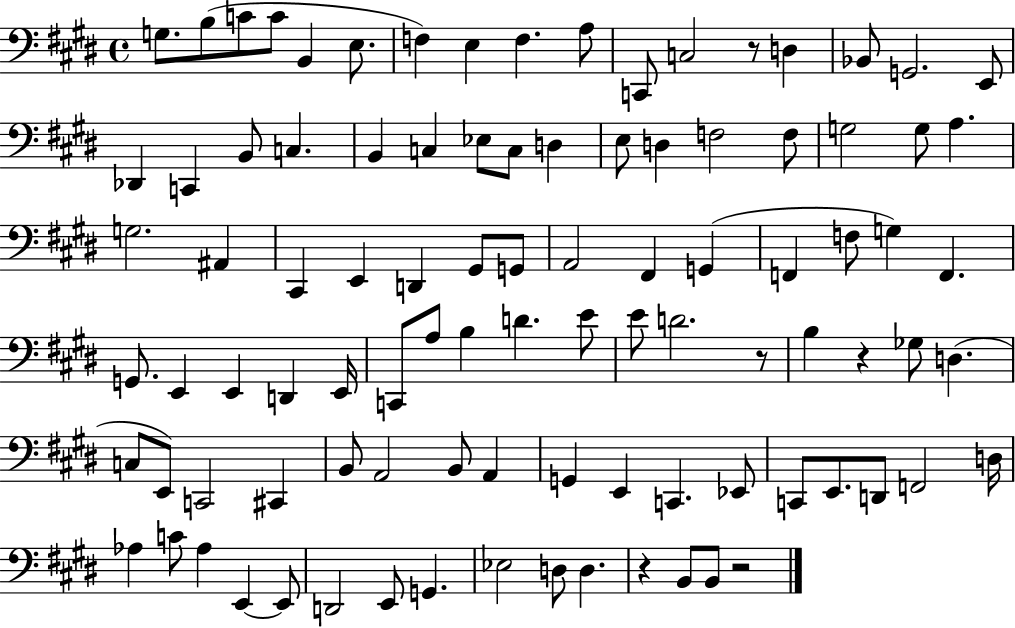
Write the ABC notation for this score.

X:1
T:
M:C
L:1/8
K:E clef=bass
=G,3/2 (B, =C =C B,,2 E,3/2 | =F,2) E,2 =F,3 A, | =C,, =C,4 z =D,2 | _B,, =G,,6 E,, |
_D,,2 =C,,2 B,, =C,3 | B,,2 =C,2 _E, =C, =D,2 | E, =D,2 =F,4 =F, | =G,4 =G, A,3 |
=G,6 ^A,,2 | C,,2 E,,2 =D,,2 G,, =G,, | A,,4 F,,2 (=G,,2 | =F,,2 =F, =G,2) =F,,3 |
=G,,3/2 E,,2 E,,2 =D,,2 E,,/2 | =C,, A, B,2 =D3 E | E =D6 z | B,2 z2 _G, (=D,3 |
=C, E,,) =C,,4 ^C,,2 | B,, A,,4 B,, A,,2 | =G,,2 E,,2 =C,,3 _E,, | =C,, E,,3/2 =D,, =F,,4 =D,/2 |
_A,2 =C _A,2 E,,2- E,, | =D,,4 E,, =G,,3 | _E,4 =D, =D,3 | z2 B,, B,, z4 |]